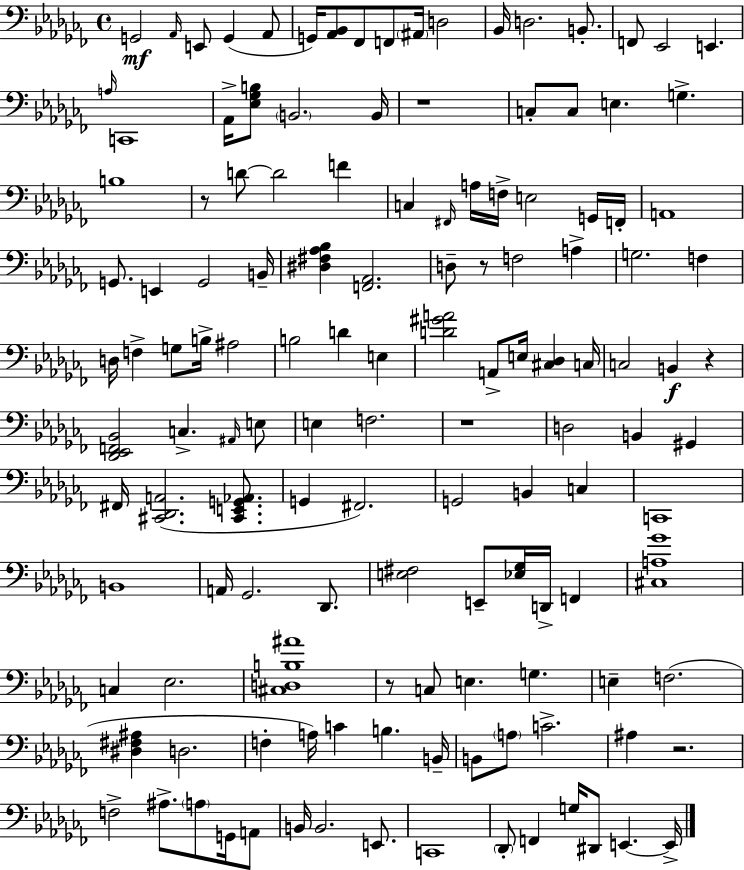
X:1
T:
M:C
L:1/8
K:Abm clef=bass
!mf!=G,,4 {A,,/2} =E,, (=G,,2 A,, | =G,,/2) [A,,B,,] F,, =F,, ^A,,/2 =D,4 | B,,/2 =D,6 .=B,,3/2 | =F,, E,,4 =E,,3 |
{=A,/2} =C,,8 | !accent!A,,/2 [E,G,=B,] =B,,6 =B,,/2 | z8 | .=C, =C, =E,3 !accent!=G,3 |
=B,8 | z =D- =D4 =F2 | =C,2 {^F,,/2} =A,/2 !accent!=F,/2 =E,4 =G,,/2 .=F,,/2 | =A,,8 |
=G,,3/2 =E,,2 =G,,4 !tenuto!=B,,/2 | [^D,^F,A,B,]2 [=F,,A,,]6 | !tenuto!=D, z =F,4 !accent!=A,2 | =G,6 =F,2 |
=D,/2 !accent!=F,2 =G, !accent!=B,/2 ^A,4 | =B,4 =D2 =E,2 | [=D^G=A]4 !accent!=A,, =E,/2 [^C,_D,]2 =C,/2 | =C,4 !f!=B,,2 z2 |
[D,,E,,=F,,B,,]4 !accent!=C,3 {^A,,/2} =E, | =E,2 =F,6 | z8 | =D,4 =B,,2 ^G,,2 |
^F,,/2 ([^C,,D,,=A,,]6 [^C,,=E,,=G,,_A,,]3/2 | =G,,2 ^F,,6) | =G,,4 =B,,2 =C,2 | =C,,8 |
=B,,8 | =A,,/2 G,,6 D,,3/2 | [=E,^F,]4 !tenuto!=E,, [_E,G,]/2 !accent!=D,,/2 =F,,2 | [^C,=A,G]8 |
=C,2 E,6 | [^C,=D,=B,^A]8 | z =C, =E,3 =G,3 | !tenuto!=E,2 (=F,6 |
[^D,^F,^A,]2 =D,6 | .=F,2 =A,/2) =C2 =B,3 !tenuto!=B,,/2 | =B,, =A, !accent!=C6 | ^A,2 z6 |
!accent!=F,4 !accent!^A,3/2 =A, =G,,/2 =A,, | =B,,/2 =B,,6 =E,,3/2 | =C,,8 | .D,, =F,,2 =G,/2 ^D,, =E,,3- !accent!=E,,/2 |]